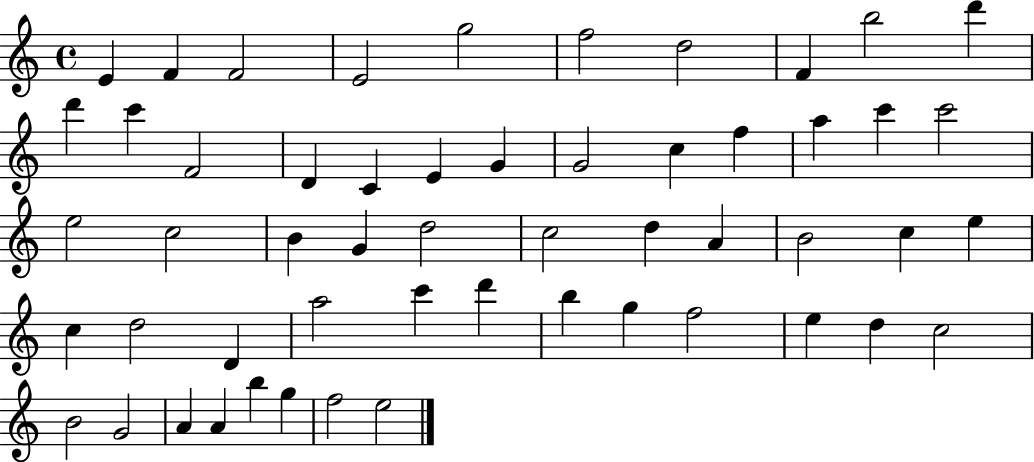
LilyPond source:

{
  \clef treble
  \time 4/4
  \defaultTimeSignature
  \key c \major
  e'4 f'4 f'2 | e'2 g''2 | f''2 d''2 | f'4 b''2 d'''4 | \break d'''4 c'''4 f'2 | d'4 c'4 e'4 g'4 | g'2 c''4 f''4 | a''4 c'''4 c'''2 | \break e''2 c''2 | b'4 g'4 d''2 | c''2 d''4 a'4 | b'2 c''4 e''4 | \break c''4 d''2 d'4 | a''2 c'''4 d'''4 | b''4 g''4 f''2 | e''4 d''4 c''2 | \break b'2 g'2 | a'4 a'4 b''4 g''4 | f''2 e''2 | \bar "|."
}